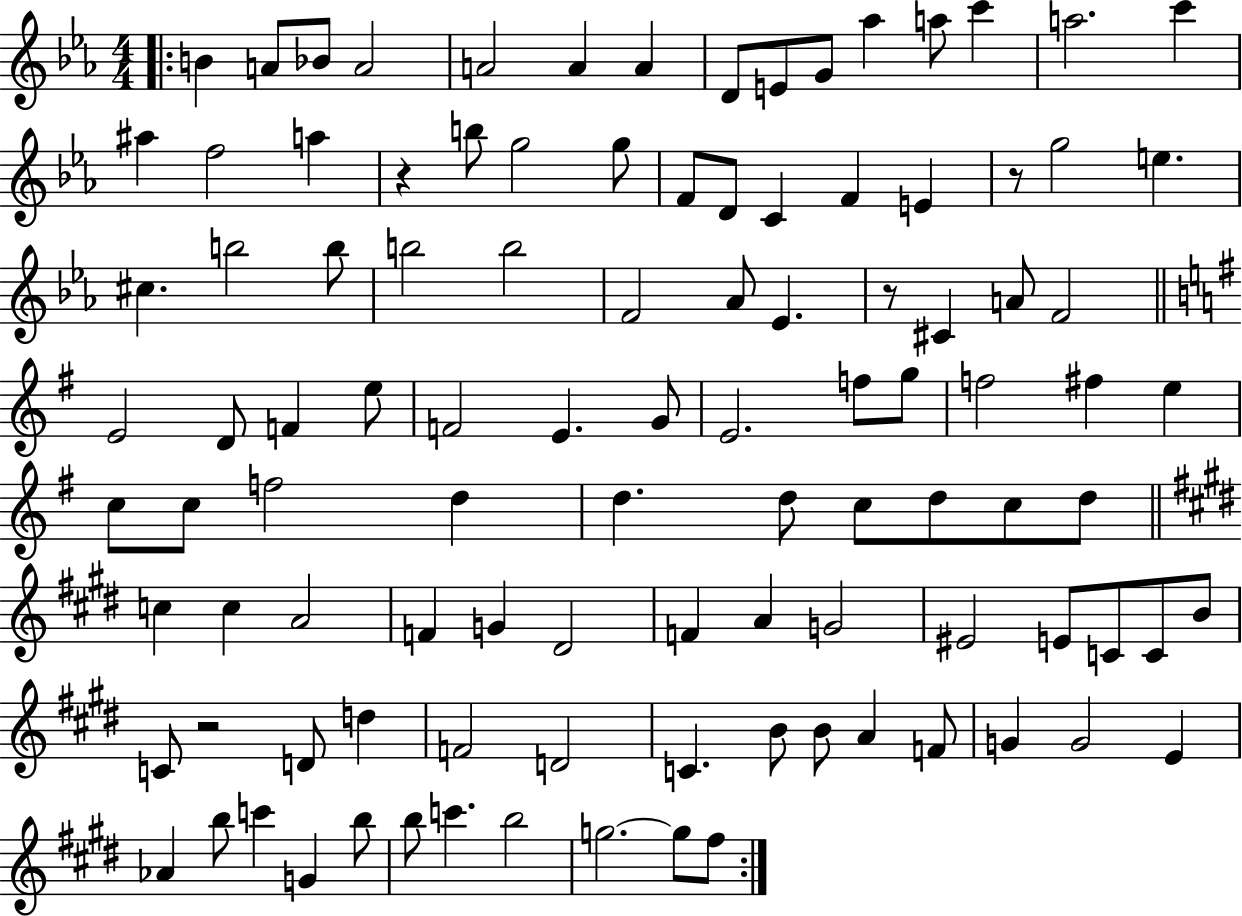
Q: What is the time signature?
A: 4/4